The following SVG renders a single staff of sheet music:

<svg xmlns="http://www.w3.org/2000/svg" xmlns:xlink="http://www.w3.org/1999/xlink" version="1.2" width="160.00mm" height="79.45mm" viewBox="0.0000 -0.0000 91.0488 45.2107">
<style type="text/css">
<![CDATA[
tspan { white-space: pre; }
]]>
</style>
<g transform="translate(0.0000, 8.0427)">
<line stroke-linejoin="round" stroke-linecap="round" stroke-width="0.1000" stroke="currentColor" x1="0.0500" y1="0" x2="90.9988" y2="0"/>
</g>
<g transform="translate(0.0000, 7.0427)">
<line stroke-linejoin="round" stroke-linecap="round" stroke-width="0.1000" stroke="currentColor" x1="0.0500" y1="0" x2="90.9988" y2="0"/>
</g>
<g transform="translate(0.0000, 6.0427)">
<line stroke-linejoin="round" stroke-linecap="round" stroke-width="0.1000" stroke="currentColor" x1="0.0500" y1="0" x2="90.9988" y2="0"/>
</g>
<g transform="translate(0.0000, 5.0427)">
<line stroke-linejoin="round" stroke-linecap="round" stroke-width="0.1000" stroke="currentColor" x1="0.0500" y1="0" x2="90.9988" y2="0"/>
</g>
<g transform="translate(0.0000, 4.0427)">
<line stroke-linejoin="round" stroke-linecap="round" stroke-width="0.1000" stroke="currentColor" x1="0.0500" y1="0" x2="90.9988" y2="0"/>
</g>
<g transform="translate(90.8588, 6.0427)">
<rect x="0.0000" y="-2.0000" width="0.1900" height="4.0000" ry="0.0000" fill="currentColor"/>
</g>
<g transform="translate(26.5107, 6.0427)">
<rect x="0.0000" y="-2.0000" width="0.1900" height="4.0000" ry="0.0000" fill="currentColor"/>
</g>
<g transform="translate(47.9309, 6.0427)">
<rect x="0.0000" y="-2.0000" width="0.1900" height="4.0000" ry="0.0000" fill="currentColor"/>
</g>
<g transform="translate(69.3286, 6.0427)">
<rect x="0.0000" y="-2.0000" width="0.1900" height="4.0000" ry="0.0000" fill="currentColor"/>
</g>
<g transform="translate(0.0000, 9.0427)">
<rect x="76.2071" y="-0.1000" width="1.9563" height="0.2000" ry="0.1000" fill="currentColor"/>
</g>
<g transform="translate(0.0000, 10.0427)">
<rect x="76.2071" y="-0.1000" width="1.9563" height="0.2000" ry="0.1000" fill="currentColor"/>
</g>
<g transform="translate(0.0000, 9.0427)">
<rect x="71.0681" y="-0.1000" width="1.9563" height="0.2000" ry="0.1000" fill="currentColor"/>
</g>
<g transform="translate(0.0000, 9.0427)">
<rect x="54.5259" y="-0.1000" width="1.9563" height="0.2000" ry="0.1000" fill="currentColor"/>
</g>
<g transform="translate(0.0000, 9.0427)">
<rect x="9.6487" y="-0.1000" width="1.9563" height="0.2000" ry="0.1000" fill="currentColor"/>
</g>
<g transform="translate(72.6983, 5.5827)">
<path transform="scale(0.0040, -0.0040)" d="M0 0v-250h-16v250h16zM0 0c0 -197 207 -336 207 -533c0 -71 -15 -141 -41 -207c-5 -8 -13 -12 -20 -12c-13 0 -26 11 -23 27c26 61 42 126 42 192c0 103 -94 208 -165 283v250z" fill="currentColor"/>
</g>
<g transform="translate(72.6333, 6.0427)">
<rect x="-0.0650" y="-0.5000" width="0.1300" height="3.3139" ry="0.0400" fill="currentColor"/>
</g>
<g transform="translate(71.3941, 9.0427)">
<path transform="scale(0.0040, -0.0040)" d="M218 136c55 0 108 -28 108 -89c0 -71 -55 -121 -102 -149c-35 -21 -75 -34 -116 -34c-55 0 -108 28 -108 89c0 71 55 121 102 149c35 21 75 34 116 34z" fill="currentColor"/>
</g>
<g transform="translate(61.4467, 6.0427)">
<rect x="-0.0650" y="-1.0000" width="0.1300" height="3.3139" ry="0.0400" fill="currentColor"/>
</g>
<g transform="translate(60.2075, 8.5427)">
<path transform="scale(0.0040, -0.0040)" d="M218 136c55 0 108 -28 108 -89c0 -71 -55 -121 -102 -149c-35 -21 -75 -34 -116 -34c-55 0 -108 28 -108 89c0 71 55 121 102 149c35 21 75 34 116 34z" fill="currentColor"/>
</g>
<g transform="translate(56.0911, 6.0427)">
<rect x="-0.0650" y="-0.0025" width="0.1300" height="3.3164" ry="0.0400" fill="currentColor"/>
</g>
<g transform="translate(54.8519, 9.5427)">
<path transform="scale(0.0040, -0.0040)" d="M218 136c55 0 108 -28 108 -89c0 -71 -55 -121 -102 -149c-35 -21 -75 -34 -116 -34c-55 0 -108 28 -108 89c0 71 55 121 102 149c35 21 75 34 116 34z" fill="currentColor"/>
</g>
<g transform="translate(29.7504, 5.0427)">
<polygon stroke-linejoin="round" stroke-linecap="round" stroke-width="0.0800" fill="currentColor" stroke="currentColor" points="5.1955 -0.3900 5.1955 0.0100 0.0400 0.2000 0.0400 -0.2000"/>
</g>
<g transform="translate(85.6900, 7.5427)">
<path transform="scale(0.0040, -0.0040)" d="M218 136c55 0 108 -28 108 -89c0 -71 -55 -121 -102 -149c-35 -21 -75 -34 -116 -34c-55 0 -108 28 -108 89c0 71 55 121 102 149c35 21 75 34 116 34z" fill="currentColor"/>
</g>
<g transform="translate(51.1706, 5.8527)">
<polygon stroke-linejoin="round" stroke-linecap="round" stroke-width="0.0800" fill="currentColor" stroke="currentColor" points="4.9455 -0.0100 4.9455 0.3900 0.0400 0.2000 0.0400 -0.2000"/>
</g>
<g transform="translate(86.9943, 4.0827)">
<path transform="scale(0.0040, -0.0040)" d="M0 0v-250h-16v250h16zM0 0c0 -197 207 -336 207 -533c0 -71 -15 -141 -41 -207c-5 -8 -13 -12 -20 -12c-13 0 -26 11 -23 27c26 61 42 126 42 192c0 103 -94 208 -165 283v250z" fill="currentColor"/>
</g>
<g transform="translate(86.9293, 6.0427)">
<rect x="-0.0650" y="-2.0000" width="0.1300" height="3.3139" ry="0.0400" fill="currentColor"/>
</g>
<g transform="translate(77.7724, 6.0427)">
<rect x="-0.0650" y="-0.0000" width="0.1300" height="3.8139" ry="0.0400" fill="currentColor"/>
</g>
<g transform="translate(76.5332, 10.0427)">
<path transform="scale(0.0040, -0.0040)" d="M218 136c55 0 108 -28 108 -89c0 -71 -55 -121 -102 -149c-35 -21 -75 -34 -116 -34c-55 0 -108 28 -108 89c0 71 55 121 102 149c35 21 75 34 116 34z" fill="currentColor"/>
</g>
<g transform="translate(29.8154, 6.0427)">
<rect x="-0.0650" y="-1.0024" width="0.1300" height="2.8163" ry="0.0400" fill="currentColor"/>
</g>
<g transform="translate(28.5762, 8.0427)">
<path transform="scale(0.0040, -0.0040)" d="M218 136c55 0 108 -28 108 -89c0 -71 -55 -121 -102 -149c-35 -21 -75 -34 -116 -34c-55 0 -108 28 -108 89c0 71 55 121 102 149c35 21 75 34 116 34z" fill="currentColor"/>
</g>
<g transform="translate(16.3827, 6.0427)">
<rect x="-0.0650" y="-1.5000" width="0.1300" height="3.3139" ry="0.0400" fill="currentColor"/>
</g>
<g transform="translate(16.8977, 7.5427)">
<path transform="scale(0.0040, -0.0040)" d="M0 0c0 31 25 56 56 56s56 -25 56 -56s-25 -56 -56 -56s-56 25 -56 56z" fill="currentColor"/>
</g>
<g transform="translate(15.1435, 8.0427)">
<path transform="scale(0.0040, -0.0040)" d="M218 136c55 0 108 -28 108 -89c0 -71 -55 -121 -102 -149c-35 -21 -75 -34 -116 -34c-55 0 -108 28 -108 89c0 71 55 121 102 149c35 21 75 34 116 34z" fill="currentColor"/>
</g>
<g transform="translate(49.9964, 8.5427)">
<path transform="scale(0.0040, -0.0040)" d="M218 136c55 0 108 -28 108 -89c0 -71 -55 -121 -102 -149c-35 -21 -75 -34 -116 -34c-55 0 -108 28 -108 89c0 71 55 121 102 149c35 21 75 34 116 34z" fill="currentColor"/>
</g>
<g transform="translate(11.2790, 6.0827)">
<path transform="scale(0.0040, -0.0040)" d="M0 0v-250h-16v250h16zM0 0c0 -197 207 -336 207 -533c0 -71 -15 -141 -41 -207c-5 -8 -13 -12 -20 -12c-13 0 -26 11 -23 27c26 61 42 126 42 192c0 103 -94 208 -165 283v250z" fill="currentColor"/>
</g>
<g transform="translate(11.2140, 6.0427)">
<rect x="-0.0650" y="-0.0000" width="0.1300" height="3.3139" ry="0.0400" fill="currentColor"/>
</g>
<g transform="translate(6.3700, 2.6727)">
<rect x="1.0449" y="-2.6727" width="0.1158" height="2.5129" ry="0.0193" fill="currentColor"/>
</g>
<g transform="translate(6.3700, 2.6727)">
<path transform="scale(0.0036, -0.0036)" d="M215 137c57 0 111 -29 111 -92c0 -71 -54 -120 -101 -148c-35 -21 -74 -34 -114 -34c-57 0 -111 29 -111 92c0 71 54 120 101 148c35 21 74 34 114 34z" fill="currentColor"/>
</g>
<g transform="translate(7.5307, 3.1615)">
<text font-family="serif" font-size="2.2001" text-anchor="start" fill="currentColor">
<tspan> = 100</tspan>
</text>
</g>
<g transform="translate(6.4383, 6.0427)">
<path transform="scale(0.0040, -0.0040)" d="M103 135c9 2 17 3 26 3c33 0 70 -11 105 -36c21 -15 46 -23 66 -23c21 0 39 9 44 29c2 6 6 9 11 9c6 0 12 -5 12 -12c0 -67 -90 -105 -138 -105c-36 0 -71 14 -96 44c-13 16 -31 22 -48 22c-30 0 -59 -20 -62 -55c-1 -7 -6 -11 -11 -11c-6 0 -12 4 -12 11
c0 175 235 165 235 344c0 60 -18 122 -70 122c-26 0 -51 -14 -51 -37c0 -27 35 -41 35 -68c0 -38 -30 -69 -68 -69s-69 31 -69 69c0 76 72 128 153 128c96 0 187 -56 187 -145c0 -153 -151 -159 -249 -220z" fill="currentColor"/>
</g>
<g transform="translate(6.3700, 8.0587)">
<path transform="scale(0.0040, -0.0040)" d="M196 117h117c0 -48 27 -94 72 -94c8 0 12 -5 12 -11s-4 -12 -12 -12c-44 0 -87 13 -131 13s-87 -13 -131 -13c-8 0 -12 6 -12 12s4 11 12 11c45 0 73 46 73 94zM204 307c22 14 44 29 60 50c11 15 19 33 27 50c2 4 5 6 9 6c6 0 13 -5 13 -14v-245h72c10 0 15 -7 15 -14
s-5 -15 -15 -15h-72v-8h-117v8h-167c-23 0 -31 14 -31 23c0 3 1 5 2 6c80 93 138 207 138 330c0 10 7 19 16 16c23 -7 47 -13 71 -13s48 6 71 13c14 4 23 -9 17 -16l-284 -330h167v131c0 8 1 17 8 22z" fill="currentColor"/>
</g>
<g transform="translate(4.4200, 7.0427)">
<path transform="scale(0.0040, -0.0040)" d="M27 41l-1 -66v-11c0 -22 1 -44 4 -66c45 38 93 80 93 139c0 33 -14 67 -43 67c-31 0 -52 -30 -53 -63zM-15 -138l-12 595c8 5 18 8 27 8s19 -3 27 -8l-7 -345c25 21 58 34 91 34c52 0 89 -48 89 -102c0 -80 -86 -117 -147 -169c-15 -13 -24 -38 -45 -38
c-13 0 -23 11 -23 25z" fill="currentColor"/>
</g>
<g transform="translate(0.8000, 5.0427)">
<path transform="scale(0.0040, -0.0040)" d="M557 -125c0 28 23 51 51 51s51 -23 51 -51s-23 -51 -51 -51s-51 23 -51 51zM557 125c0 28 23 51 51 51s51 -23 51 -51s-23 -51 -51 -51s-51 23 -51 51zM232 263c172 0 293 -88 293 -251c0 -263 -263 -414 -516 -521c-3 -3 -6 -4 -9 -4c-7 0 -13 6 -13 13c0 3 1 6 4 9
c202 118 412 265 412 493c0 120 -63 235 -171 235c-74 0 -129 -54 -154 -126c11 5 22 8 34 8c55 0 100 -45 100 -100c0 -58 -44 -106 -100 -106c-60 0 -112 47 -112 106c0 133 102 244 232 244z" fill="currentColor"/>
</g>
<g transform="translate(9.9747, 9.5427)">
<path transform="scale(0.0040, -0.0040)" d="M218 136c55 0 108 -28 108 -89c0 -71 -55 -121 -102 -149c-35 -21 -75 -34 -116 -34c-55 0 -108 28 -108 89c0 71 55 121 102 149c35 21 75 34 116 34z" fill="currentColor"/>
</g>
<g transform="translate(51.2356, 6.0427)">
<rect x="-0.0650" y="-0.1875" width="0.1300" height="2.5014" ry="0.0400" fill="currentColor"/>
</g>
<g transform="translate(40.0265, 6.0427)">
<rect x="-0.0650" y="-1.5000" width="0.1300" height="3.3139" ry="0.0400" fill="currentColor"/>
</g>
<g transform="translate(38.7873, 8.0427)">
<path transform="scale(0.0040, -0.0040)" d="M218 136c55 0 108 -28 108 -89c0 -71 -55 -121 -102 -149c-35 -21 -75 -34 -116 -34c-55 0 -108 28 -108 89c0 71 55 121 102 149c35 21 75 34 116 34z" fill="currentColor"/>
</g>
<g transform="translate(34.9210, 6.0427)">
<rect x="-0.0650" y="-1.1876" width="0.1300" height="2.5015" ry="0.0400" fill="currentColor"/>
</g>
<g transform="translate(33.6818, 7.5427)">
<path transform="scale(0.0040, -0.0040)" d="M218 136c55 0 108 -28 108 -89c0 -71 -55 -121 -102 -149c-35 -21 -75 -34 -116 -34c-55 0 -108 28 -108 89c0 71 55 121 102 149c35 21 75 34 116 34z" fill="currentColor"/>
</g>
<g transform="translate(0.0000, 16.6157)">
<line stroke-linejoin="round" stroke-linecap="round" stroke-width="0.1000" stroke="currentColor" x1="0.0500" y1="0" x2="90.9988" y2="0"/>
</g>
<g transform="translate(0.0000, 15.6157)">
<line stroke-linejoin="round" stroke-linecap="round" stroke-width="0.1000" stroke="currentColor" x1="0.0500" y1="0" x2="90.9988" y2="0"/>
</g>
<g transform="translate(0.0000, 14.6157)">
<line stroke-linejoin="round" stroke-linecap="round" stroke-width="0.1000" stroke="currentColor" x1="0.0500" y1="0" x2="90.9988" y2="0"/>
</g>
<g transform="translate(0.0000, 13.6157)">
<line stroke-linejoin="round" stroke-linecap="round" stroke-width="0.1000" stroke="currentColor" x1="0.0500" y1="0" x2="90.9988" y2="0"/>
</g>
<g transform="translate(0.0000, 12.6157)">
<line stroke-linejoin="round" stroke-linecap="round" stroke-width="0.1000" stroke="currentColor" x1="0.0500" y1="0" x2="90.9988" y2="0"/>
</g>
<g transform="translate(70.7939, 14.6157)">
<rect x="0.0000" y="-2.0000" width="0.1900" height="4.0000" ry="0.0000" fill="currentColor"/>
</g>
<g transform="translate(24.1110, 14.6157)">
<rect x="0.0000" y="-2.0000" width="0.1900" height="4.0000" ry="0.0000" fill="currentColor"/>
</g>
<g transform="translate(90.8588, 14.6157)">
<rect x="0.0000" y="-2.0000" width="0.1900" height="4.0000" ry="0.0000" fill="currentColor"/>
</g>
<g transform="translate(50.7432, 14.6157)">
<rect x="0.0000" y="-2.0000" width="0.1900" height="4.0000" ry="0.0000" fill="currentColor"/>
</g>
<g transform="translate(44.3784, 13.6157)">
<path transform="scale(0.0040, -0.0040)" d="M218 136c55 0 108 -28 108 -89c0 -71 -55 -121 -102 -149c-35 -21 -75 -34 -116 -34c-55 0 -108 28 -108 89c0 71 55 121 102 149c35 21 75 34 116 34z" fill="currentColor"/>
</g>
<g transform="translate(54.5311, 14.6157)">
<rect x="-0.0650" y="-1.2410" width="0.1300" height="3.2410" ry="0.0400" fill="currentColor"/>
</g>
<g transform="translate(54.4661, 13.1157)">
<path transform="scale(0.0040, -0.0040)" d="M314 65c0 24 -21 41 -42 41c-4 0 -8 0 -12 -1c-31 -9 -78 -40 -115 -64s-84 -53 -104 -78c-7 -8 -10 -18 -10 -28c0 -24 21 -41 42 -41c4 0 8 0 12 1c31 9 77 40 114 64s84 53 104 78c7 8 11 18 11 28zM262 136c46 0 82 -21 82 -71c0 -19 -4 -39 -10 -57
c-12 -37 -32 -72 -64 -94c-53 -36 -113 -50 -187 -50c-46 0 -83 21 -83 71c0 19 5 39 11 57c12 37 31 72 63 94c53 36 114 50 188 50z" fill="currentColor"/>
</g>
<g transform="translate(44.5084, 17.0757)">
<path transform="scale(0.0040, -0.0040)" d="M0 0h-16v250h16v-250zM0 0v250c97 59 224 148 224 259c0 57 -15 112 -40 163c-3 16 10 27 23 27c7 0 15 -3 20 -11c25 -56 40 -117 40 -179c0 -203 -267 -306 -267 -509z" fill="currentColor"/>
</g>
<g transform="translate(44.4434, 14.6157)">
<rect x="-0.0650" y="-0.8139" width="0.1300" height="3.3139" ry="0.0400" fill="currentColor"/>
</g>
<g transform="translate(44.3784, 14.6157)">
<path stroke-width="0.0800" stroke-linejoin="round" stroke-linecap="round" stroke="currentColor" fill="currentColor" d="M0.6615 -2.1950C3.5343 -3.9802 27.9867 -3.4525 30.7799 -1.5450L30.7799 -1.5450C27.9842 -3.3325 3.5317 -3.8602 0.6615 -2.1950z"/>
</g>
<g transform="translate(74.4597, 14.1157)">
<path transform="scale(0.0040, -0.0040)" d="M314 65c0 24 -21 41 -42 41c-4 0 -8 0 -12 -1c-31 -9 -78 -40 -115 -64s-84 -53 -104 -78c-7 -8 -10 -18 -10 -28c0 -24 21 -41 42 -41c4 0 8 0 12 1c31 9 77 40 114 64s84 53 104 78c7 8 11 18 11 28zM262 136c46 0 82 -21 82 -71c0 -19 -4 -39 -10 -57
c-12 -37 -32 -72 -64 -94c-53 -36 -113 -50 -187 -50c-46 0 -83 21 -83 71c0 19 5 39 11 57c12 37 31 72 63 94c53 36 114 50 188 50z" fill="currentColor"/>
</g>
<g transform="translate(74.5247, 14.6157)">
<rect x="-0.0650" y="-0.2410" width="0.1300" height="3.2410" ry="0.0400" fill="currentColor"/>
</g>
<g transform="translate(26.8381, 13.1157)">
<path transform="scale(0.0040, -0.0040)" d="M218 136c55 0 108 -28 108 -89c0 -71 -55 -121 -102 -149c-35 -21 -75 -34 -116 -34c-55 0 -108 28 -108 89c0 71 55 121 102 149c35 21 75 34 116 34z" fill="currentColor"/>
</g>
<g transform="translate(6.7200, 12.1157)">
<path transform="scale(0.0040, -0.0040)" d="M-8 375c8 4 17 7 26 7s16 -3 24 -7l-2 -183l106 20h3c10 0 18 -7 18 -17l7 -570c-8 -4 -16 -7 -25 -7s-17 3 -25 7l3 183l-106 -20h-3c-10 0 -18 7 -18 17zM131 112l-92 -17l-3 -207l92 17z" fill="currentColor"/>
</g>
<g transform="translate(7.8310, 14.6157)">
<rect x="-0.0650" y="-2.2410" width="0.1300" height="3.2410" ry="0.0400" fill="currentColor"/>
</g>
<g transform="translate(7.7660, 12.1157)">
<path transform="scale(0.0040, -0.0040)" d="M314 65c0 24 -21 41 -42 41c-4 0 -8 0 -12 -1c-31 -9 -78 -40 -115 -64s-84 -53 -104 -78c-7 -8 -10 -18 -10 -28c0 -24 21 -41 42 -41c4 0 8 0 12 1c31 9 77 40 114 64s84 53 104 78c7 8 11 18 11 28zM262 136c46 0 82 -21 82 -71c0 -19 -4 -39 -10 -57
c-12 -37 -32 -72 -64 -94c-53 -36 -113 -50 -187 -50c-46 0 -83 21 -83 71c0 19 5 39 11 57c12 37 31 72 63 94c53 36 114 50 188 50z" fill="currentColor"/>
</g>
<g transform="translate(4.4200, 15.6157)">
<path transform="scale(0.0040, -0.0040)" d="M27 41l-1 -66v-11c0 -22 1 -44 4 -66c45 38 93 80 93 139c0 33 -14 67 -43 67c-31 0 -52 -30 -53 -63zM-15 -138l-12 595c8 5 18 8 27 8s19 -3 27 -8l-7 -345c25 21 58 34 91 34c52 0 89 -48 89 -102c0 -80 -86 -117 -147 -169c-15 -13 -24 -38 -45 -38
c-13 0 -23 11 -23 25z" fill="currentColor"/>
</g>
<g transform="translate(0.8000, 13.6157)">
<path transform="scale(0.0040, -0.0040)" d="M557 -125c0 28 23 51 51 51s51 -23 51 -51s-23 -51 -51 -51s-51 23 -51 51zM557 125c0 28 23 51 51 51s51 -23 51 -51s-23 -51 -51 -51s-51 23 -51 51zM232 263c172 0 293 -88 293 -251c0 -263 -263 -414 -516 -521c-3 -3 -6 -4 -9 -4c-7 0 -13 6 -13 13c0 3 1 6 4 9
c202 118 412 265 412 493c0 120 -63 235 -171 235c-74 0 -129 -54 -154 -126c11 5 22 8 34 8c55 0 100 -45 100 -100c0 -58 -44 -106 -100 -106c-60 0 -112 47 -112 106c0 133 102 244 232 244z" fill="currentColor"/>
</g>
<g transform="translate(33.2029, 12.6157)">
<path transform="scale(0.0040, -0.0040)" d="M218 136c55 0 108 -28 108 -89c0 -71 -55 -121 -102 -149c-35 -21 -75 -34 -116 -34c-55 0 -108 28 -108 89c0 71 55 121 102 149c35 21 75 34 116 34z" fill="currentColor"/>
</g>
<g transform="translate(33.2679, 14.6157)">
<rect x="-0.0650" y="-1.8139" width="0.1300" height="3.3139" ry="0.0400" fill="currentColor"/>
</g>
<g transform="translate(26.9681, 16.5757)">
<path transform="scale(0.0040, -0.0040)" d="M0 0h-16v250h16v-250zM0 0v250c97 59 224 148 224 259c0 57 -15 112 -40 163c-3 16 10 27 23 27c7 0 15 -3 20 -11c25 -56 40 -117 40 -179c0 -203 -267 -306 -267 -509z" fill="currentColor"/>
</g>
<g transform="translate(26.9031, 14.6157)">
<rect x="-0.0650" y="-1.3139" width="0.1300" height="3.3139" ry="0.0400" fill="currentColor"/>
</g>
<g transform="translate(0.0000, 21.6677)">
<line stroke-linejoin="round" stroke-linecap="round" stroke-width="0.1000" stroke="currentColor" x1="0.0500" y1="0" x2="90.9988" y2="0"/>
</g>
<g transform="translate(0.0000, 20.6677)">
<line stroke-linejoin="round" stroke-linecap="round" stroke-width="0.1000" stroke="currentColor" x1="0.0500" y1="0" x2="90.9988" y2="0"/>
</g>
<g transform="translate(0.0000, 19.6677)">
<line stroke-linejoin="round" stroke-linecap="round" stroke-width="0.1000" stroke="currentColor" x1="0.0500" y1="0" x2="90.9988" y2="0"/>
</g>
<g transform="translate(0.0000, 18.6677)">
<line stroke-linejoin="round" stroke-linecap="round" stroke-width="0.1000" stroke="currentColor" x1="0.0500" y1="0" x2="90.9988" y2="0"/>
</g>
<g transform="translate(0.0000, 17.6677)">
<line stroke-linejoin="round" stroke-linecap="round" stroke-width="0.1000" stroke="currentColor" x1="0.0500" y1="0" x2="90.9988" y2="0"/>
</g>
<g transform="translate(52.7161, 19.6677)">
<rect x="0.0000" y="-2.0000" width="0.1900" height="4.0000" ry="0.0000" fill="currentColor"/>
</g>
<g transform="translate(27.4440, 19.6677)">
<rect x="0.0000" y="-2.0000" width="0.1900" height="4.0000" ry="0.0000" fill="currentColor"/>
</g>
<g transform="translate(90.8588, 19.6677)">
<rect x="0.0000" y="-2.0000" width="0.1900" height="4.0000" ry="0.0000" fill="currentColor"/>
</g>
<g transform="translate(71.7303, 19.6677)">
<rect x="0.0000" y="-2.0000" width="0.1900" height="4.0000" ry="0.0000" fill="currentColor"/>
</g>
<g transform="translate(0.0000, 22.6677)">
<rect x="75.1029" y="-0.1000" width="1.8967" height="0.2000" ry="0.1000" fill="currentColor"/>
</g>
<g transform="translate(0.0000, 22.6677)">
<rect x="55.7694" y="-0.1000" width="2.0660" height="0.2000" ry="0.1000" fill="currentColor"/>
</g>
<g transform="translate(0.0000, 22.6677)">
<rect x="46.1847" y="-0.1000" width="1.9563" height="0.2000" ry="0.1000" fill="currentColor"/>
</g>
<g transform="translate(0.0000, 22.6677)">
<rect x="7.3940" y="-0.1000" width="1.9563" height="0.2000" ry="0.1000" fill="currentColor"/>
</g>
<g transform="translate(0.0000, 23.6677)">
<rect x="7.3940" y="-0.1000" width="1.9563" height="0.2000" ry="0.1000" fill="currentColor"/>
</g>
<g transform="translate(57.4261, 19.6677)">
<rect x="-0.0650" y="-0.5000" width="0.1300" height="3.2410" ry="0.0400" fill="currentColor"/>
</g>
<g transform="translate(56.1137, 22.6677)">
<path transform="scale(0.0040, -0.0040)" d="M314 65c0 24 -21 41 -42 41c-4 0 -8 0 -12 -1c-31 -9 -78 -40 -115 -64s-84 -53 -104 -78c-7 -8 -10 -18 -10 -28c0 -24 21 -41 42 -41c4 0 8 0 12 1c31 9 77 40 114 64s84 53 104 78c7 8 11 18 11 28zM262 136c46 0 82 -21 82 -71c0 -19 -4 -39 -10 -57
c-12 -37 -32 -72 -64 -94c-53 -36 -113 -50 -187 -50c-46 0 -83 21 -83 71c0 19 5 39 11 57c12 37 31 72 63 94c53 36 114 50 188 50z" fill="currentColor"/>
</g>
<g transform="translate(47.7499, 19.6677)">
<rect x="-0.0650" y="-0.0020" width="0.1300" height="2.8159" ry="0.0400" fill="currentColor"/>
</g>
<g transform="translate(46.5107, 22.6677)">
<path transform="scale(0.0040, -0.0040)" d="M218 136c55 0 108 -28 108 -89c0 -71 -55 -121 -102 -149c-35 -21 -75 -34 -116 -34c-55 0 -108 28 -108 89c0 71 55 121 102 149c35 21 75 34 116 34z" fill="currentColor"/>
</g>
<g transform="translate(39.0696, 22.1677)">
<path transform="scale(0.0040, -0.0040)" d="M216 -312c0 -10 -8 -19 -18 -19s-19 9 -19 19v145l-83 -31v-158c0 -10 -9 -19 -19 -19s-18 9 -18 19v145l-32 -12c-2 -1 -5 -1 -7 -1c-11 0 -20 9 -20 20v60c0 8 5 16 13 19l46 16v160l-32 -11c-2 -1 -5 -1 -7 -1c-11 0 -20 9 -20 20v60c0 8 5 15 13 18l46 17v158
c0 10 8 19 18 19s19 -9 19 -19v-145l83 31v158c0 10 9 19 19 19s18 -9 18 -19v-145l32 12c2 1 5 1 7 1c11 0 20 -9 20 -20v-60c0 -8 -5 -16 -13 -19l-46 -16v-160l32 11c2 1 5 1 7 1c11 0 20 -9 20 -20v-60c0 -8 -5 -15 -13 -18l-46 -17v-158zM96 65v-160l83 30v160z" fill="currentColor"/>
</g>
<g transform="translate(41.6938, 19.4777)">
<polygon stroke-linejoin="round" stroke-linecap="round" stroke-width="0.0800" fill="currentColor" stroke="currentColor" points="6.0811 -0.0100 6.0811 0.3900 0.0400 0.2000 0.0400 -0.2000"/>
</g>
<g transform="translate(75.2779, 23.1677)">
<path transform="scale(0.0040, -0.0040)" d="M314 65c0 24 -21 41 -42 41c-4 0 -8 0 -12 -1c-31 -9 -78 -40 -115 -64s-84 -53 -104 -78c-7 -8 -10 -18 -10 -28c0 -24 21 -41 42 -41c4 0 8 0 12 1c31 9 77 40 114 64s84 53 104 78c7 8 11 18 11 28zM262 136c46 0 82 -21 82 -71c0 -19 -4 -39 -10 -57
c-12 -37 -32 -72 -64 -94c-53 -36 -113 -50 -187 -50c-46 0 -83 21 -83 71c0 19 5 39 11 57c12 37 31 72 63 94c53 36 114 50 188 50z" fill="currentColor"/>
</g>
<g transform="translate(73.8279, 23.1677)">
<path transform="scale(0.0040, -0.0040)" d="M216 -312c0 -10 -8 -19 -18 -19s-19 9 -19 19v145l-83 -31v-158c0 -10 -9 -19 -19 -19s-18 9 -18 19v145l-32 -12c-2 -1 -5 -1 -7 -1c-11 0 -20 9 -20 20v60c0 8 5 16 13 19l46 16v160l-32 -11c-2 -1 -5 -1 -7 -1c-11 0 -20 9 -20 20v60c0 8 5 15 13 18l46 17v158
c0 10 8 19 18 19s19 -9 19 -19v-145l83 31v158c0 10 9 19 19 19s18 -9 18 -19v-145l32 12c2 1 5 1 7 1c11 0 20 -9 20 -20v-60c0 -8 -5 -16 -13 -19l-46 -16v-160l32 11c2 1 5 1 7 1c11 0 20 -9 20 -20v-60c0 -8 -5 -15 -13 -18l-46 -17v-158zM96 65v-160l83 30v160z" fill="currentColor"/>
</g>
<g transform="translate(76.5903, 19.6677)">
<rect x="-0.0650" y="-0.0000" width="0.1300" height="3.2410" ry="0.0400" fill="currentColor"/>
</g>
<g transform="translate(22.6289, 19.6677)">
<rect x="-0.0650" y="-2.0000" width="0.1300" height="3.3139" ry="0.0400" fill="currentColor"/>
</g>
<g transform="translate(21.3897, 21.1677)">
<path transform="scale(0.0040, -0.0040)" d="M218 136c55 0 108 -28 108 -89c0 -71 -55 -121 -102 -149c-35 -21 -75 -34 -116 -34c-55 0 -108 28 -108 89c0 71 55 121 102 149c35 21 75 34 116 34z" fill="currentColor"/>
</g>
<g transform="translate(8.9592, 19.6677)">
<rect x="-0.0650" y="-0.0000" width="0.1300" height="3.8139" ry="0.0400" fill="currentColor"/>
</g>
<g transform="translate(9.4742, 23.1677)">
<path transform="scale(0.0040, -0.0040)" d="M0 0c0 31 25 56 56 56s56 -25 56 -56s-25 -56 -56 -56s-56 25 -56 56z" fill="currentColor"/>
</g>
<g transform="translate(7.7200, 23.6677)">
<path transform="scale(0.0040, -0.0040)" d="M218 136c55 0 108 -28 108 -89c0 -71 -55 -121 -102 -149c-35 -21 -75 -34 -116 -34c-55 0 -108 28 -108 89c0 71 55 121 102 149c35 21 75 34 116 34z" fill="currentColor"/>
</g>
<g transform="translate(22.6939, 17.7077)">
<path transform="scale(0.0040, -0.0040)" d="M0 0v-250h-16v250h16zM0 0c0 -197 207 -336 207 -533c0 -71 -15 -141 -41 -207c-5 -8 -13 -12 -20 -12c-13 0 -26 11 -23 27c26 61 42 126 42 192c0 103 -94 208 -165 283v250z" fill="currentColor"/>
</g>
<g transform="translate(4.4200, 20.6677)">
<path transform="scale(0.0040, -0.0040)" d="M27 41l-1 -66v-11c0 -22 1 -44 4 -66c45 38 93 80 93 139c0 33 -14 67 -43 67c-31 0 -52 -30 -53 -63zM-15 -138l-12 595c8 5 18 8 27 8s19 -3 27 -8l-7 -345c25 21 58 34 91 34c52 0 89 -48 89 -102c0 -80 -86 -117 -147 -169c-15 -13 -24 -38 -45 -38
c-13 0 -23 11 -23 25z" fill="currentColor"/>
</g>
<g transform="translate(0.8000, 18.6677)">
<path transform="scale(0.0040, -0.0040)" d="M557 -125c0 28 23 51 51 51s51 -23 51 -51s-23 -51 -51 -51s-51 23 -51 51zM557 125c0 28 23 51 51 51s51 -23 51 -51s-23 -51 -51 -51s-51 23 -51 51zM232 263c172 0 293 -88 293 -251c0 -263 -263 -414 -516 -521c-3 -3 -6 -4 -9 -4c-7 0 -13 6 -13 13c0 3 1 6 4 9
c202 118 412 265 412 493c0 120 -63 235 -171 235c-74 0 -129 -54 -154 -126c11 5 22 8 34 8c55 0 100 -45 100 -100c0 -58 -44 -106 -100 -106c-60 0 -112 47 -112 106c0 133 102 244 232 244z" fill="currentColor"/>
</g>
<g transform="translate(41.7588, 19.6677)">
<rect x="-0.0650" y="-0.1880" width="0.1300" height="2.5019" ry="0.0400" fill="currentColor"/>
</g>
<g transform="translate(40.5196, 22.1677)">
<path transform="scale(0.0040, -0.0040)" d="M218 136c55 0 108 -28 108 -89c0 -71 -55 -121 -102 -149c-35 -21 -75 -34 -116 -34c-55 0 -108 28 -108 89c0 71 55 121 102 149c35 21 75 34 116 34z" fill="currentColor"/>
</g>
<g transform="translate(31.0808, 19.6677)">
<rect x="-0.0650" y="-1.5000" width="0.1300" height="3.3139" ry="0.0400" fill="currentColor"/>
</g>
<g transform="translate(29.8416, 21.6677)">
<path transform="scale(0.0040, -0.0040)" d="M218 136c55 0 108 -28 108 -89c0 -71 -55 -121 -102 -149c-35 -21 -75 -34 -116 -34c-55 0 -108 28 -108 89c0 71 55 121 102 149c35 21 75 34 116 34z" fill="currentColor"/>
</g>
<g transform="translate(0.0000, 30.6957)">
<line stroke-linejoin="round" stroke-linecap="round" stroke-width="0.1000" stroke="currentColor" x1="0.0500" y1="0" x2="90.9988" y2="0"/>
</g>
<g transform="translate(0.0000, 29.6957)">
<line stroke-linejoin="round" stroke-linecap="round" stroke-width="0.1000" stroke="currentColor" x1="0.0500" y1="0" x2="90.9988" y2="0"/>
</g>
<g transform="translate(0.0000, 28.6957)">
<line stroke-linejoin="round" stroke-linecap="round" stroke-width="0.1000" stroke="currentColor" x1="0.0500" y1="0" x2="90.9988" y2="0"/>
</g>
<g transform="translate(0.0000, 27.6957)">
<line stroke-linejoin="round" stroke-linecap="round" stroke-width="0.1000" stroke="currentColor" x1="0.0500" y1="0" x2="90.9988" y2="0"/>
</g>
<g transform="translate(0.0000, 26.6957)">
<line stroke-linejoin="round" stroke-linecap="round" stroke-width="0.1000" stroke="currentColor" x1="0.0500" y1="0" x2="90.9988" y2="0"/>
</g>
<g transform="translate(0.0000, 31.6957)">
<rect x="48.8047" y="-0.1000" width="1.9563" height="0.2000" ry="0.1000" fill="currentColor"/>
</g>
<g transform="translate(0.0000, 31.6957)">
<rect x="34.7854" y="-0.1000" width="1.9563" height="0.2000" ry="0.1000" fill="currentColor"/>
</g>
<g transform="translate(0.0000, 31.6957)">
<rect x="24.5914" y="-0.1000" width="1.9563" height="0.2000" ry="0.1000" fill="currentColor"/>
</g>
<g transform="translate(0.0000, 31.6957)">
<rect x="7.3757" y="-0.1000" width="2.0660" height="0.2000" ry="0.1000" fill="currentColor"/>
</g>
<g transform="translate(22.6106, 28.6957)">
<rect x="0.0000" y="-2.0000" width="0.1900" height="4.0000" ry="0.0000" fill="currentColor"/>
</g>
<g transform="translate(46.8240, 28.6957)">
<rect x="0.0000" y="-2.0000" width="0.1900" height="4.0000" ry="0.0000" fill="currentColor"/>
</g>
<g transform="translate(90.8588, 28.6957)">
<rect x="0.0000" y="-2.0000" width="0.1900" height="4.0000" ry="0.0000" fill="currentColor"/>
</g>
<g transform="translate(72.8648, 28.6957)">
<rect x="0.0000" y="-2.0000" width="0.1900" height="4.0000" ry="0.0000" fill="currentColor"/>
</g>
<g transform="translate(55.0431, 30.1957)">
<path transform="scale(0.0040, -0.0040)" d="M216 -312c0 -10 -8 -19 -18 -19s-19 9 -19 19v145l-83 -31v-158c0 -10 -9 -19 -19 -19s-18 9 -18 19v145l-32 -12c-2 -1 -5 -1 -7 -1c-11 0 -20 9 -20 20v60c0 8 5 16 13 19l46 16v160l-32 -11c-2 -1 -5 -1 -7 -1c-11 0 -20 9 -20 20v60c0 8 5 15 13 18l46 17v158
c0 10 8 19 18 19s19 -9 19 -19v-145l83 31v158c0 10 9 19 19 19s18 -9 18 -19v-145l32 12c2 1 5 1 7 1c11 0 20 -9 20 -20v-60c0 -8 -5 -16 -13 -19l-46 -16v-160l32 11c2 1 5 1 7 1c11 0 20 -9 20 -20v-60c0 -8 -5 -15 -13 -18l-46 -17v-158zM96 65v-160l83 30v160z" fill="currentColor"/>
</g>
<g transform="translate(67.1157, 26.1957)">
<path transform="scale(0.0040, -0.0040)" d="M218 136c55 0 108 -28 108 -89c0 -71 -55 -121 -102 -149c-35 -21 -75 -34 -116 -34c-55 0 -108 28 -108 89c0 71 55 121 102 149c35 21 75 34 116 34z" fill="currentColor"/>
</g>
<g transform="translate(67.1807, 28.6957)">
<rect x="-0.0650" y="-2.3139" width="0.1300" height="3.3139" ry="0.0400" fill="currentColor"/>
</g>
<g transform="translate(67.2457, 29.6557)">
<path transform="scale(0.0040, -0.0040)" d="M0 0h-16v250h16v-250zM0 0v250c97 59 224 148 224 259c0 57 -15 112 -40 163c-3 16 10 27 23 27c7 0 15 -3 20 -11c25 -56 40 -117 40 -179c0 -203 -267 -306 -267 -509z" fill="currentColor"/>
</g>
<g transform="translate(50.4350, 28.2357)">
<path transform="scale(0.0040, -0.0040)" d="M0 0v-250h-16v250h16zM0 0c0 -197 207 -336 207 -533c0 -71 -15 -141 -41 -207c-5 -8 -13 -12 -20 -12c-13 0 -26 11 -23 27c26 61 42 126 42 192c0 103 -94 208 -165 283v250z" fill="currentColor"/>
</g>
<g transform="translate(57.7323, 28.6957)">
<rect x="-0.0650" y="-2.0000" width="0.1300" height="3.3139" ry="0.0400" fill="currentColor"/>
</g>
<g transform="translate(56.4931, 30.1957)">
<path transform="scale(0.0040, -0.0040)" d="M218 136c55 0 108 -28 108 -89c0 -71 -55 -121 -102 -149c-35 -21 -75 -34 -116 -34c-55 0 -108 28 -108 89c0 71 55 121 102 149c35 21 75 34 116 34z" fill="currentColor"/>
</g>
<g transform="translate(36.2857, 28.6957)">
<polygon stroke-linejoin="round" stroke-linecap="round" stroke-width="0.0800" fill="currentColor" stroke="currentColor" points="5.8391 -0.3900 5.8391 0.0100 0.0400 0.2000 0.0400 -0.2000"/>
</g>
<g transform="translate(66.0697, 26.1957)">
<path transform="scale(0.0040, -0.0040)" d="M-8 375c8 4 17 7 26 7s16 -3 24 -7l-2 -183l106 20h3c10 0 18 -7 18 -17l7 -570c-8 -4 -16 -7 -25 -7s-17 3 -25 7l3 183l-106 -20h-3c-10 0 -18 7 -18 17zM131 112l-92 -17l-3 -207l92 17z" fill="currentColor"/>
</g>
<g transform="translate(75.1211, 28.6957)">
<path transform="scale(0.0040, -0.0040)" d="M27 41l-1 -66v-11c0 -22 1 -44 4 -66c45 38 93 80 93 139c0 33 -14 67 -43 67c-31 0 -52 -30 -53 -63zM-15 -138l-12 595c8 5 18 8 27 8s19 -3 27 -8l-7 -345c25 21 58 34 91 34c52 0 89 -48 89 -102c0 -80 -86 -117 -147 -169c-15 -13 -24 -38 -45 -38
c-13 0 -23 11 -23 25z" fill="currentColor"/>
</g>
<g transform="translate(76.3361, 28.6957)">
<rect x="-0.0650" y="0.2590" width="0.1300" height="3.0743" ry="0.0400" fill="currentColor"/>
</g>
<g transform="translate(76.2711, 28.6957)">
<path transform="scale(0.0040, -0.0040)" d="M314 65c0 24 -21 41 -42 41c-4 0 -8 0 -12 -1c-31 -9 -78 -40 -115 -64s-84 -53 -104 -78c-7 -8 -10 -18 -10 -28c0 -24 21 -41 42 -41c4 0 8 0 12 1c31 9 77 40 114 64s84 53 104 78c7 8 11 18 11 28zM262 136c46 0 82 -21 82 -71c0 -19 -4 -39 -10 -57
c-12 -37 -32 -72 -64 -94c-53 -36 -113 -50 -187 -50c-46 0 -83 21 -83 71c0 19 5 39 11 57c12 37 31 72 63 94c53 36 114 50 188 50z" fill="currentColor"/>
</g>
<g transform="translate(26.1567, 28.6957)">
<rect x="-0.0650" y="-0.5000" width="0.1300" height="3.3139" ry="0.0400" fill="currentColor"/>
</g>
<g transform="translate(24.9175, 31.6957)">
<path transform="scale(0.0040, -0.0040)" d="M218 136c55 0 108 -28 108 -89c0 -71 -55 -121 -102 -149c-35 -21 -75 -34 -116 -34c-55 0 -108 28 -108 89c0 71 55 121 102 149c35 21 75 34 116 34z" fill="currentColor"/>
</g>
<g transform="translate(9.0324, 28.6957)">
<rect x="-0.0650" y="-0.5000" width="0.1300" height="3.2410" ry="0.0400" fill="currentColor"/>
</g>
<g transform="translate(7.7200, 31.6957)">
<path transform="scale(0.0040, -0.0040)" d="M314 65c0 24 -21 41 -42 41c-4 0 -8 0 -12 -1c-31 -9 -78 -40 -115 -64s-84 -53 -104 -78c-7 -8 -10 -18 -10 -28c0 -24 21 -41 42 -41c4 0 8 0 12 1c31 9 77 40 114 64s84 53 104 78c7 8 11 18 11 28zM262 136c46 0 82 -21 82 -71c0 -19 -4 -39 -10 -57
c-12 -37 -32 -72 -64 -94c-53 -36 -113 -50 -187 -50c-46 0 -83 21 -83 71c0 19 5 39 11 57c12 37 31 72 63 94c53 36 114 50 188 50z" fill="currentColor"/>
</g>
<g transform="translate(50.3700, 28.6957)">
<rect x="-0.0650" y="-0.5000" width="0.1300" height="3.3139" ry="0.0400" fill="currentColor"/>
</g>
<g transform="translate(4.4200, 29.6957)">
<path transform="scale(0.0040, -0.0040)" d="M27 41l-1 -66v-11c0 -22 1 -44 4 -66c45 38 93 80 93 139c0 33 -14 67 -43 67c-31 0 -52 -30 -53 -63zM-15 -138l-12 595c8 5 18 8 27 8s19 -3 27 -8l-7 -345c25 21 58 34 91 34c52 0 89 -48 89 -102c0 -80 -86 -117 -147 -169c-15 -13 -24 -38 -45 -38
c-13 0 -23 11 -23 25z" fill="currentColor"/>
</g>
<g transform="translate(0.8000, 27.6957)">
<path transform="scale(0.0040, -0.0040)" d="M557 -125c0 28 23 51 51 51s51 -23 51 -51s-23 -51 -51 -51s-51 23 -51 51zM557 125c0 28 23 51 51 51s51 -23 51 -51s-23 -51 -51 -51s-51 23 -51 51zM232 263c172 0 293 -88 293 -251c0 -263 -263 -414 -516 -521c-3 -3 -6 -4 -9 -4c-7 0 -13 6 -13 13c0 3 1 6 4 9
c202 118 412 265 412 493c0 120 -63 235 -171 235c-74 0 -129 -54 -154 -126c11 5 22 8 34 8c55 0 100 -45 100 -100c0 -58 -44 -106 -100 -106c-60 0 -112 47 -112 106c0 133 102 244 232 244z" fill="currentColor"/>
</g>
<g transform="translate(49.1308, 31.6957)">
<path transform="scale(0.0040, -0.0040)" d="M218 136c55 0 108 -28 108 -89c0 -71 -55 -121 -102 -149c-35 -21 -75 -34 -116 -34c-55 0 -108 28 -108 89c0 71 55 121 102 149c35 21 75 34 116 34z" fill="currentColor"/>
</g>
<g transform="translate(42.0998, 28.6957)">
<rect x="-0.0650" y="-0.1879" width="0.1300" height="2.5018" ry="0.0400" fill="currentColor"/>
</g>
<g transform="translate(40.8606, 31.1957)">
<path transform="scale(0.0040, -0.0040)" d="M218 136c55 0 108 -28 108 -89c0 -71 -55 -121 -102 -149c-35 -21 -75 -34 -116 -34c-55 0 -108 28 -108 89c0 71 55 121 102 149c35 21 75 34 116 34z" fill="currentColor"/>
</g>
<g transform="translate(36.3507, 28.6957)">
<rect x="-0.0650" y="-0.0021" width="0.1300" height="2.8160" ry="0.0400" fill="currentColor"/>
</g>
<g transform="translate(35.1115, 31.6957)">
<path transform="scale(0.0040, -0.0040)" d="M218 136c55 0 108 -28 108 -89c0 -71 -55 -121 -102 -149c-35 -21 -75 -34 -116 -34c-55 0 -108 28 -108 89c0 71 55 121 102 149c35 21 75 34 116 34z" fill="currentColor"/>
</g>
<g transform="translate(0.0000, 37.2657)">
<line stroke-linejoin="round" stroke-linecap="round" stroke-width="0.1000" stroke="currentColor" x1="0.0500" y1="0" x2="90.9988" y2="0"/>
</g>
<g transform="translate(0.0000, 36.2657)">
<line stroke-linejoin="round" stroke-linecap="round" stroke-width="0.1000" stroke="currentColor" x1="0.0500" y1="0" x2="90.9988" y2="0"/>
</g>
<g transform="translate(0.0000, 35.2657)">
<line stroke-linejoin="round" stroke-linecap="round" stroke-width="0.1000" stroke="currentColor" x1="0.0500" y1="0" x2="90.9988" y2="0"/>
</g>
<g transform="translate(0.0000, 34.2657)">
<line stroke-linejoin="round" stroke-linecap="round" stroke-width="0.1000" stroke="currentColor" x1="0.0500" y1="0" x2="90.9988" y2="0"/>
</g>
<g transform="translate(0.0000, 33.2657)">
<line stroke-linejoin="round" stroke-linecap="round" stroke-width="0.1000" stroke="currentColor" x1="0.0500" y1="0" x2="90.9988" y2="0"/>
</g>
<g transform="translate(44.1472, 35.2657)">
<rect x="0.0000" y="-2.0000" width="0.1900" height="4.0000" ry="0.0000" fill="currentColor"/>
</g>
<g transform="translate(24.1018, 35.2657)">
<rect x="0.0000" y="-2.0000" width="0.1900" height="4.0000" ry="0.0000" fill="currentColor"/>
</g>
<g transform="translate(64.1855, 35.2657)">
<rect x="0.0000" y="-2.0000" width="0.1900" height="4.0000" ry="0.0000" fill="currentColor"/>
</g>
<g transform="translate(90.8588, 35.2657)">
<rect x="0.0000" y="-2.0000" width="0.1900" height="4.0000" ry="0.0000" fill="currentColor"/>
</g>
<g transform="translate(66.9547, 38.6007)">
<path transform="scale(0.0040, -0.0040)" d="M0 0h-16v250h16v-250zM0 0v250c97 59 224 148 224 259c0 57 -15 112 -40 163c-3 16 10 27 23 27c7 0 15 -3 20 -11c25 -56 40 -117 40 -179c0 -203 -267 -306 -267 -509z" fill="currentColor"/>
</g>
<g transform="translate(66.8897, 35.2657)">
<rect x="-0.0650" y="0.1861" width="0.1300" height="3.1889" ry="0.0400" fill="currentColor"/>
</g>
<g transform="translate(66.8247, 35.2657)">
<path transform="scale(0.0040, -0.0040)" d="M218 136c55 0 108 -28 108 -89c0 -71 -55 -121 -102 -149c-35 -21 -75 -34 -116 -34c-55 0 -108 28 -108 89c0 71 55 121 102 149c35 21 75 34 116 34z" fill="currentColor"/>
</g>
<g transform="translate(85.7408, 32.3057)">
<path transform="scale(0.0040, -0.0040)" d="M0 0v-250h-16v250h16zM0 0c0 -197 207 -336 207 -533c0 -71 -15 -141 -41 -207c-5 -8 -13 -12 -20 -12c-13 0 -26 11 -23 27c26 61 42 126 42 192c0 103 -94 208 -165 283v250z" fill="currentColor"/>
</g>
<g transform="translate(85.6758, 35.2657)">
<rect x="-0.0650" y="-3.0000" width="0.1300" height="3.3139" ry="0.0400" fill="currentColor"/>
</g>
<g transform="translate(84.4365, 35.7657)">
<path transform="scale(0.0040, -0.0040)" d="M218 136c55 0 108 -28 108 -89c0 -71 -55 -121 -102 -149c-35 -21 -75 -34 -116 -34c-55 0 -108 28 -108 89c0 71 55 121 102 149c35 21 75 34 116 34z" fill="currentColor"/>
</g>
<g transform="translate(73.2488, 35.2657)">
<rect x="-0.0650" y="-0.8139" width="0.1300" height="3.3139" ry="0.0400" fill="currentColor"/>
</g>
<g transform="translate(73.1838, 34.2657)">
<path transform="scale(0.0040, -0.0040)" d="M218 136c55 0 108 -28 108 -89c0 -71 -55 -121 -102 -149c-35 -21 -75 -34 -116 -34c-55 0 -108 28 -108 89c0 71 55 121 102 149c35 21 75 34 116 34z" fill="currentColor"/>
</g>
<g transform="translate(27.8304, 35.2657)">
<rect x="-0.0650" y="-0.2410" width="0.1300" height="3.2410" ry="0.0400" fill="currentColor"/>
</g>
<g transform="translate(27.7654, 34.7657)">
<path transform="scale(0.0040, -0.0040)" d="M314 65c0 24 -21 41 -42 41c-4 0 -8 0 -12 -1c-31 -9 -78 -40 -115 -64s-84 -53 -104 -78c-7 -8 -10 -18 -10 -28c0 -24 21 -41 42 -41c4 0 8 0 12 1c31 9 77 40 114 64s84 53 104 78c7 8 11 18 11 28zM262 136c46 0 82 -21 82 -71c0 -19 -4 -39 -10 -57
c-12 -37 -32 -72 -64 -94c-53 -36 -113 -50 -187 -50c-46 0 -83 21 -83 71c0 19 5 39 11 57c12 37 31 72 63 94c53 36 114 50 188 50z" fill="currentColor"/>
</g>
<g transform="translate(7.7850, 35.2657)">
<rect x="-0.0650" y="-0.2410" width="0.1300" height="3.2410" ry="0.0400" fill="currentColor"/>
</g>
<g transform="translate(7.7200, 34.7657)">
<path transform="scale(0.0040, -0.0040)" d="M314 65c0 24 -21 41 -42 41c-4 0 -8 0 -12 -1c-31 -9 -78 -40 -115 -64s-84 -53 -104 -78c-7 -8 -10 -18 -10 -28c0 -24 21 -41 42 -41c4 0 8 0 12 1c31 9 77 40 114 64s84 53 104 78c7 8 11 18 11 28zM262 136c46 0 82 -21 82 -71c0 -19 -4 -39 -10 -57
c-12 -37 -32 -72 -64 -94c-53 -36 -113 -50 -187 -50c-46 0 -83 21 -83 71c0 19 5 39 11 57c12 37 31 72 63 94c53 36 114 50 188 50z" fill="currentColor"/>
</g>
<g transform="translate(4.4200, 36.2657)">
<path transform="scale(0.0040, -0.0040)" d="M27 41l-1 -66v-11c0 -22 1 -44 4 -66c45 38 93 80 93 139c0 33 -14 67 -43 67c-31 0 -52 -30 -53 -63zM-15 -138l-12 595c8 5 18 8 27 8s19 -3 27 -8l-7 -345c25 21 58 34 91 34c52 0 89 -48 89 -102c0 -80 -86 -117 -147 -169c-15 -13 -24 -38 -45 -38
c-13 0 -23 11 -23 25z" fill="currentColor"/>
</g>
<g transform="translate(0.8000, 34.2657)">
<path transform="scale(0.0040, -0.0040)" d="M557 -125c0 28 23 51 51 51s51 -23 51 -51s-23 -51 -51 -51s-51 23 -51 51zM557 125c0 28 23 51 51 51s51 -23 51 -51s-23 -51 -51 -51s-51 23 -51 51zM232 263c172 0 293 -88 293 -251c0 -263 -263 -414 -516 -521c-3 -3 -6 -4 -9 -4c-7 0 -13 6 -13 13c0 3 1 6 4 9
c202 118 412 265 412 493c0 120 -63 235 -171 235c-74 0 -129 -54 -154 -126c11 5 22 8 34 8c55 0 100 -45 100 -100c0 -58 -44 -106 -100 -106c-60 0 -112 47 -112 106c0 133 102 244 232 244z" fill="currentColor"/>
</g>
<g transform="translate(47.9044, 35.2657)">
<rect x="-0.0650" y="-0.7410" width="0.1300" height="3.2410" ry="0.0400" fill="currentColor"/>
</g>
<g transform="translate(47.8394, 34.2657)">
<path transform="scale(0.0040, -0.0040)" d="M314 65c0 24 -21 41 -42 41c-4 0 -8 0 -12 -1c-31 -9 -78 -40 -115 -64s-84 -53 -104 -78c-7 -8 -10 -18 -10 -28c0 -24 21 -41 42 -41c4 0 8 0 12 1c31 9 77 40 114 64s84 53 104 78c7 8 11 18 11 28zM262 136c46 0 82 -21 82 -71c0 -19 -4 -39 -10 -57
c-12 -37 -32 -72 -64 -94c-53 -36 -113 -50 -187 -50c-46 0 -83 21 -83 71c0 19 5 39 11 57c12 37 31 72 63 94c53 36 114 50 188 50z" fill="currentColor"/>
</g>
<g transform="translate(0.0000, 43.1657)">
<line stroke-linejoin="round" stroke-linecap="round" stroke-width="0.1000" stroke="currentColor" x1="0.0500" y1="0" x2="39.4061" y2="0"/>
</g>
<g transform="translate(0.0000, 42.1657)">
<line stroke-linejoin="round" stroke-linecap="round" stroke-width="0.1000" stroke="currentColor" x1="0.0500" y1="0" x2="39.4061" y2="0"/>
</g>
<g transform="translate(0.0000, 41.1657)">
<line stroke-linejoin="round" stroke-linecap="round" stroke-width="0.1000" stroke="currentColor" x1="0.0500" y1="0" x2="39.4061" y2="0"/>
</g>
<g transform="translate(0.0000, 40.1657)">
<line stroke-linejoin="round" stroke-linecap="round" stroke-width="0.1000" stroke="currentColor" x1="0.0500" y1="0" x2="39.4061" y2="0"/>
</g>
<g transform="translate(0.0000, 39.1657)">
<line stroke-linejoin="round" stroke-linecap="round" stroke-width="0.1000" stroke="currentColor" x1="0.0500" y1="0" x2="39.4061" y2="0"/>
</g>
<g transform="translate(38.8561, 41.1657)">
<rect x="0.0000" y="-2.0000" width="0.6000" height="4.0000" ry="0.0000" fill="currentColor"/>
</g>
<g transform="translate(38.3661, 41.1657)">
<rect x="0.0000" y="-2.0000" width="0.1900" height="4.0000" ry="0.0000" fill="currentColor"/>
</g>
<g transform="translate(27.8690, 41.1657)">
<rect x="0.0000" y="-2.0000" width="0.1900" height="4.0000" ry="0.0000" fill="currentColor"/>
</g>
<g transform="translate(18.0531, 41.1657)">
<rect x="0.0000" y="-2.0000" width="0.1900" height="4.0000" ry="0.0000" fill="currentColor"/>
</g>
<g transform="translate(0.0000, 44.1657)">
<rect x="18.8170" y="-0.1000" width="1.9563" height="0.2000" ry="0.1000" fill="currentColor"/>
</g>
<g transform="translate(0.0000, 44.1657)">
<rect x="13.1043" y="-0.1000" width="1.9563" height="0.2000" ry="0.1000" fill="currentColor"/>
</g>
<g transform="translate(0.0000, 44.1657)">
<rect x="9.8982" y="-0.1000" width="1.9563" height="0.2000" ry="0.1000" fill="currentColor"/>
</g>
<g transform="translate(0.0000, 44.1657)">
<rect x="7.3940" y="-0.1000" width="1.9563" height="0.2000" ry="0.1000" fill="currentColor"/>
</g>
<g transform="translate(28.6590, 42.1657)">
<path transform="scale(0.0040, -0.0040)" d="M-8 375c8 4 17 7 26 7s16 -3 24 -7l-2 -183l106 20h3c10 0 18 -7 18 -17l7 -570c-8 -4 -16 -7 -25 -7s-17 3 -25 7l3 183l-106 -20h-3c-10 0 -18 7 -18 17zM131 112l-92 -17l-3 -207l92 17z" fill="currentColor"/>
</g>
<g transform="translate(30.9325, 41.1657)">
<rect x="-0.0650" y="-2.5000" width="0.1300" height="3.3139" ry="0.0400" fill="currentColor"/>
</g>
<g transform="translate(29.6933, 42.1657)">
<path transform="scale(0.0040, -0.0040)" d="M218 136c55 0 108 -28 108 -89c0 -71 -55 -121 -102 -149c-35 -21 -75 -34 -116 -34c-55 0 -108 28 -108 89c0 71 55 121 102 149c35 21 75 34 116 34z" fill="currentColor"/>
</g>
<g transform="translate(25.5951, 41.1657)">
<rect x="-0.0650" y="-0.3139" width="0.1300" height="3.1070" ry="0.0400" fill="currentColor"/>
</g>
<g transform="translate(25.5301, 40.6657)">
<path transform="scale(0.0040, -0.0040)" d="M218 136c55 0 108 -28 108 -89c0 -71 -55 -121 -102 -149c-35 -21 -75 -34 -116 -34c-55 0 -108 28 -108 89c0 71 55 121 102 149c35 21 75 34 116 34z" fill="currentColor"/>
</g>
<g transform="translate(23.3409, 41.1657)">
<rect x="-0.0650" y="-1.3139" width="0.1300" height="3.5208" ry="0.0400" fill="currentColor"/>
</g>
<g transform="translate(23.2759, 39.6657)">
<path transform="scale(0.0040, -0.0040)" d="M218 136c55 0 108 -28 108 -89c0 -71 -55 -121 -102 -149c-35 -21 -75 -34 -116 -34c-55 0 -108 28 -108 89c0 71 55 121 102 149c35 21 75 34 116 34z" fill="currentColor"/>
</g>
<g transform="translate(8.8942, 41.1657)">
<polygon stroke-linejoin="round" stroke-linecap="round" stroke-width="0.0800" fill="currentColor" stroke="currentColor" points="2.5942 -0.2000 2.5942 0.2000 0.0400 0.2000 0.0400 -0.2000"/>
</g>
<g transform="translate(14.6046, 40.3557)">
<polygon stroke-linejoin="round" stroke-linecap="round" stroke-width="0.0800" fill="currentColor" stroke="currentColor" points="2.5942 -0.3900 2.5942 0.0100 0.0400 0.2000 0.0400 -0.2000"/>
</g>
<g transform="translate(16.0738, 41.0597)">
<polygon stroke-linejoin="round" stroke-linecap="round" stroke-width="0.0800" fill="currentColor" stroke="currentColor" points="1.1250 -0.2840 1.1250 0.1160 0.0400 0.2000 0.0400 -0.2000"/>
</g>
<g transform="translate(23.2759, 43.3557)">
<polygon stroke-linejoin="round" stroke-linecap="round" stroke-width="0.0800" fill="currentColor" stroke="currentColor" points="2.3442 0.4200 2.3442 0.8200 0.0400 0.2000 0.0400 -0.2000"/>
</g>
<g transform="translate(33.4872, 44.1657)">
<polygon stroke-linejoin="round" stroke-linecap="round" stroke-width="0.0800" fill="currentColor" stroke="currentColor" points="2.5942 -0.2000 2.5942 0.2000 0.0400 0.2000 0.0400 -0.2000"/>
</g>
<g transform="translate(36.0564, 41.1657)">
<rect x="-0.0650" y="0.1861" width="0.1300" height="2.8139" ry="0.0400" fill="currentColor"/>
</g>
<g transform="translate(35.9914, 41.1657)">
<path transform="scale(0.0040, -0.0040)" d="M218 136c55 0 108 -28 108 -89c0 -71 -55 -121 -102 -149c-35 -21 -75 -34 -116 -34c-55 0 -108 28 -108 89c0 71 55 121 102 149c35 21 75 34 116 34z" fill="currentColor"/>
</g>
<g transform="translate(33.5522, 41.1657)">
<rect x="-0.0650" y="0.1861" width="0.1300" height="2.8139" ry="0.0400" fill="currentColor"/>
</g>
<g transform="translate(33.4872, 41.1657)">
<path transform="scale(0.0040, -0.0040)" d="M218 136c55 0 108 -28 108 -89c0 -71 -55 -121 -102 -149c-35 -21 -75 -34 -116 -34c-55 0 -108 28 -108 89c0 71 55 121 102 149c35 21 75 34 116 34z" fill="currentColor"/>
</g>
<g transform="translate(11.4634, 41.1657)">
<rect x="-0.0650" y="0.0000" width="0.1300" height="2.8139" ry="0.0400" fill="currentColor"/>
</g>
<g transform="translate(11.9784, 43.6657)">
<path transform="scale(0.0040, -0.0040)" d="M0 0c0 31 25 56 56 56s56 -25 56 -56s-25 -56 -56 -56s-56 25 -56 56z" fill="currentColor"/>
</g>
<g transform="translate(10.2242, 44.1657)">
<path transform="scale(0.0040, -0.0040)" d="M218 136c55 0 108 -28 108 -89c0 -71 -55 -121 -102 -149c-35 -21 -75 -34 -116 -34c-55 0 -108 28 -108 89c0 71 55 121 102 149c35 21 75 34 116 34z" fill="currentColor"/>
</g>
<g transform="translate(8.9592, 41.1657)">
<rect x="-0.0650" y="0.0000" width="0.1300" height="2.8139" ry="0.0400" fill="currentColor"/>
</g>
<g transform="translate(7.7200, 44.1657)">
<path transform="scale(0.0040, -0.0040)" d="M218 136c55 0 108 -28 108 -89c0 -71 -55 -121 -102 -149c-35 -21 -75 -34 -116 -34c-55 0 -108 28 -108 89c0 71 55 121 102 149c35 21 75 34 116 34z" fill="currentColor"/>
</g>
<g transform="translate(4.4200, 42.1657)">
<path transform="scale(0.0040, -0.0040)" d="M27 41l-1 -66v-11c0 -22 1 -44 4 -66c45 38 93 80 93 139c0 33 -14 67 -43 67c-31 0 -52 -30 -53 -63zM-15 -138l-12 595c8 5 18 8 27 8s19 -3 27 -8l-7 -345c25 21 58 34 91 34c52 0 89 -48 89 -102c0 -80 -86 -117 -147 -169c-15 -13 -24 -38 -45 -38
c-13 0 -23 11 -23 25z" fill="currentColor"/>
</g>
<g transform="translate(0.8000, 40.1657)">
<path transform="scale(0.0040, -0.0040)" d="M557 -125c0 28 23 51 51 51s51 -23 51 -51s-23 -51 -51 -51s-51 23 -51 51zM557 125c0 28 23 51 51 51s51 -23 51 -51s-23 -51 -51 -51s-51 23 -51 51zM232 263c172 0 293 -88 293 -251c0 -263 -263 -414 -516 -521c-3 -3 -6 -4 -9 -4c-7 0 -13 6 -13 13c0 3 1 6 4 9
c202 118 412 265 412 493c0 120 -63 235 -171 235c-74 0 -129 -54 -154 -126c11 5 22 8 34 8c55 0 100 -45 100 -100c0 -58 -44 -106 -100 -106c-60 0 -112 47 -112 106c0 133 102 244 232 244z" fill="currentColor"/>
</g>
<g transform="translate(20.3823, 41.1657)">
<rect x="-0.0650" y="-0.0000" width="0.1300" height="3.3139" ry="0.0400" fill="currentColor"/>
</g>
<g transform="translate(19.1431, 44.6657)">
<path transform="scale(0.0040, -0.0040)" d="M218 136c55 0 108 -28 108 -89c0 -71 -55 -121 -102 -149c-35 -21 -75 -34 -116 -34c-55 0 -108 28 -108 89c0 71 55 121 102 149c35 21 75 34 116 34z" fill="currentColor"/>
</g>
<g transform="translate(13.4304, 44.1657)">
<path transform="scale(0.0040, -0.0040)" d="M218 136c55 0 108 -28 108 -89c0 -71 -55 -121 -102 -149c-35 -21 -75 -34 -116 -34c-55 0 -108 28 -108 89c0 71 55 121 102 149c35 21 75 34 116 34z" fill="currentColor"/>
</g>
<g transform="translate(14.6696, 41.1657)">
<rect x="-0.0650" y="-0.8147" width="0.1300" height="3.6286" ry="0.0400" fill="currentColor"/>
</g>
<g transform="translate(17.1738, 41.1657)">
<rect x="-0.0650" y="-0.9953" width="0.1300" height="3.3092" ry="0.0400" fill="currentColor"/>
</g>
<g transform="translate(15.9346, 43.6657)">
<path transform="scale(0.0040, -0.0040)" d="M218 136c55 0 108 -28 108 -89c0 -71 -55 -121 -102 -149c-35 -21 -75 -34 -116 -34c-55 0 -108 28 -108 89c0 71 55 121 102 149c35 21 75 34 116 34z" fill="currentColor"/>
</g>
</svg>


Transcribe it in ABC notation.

X:1
T:
M:2/4
L:1/8
Q:1/4=100
K:F clef=bass
D,, G,,3 | G,, A,, G,,2 | F,, D,, F,,2 | E,, C,,2 A,, |
=B,4 | G, A,2 (F, | G,4 | E,4) |
C,,3 A,, | G,,2 ^F,, E,, | E,,4 | ^D,,4 |
E,,4 | E,,2 E,, F,, | E,, ^A,,2 =B, | _D,4 |
E,4 | E,4 | F,4 | D, F,2 C, |
E,, E,,3/2 E,, F,,/2 | D,,2 G, E, | =B,,2 D, D, |]